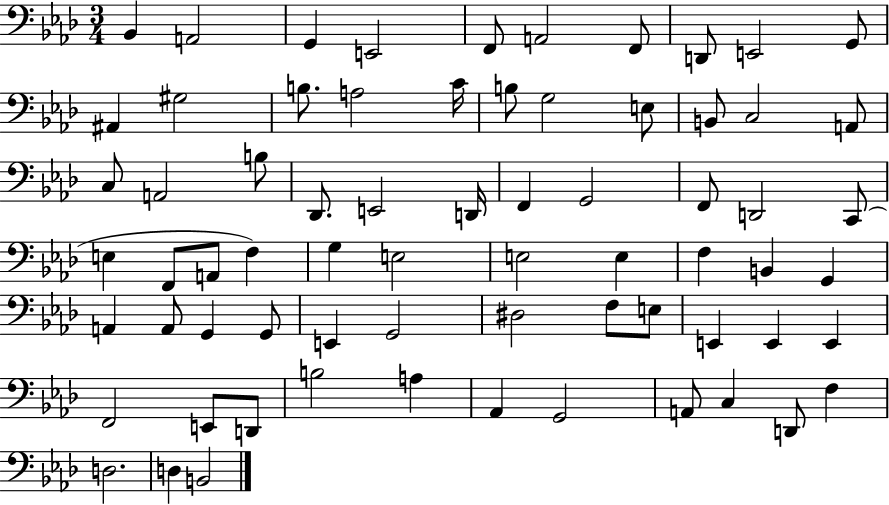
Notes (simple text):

Bb2/q A2/h G2/q E2/h F2/e A2/h F2/e D2/e E2/h G2/e A#2/q G#3/h B3/e. A3/h C4/s B3/e G3/h E3/e B2/e C3/h A2/e C3/e A2/h B3/e Db2/e. E2/h D2/s F2/q G2/h F2/e D2/h C2/e E3/q F2/e A2/e F3/q G3/q E3/h E3/h E3/q F3/q B2/q G2/q A2/q A2/e G2/q G2/e E2/q G2/h D#3/h F3/e E3/e E2/q E2/q E2/q F2/h E2/e D2/e B3/h A3/q Ab2/q G2/h A2/e C3/q D2/e F3/q D3/h. D3/q B2/h